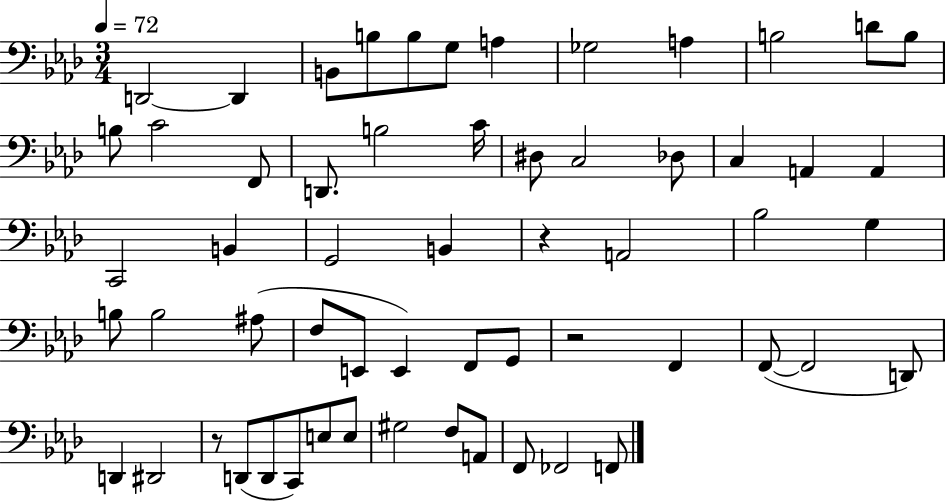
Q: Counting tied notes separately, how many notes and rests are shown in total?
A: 59